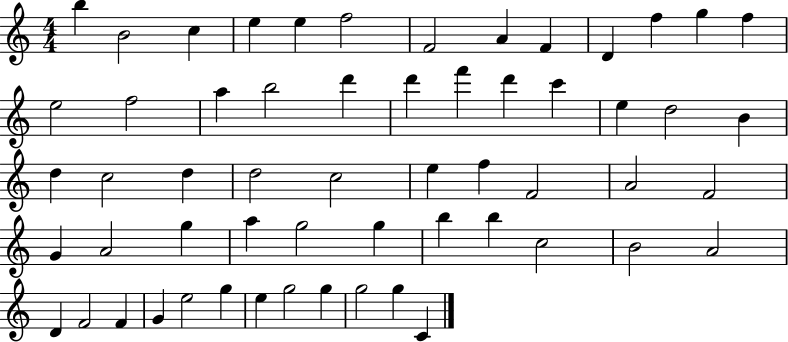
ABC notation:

X:1
T:
M:4/4
L:1/8
K:C
b2 B4 c2 | e2 e2 f4 | F4 A2 F2 | D2 f2 g2 f2 |
e4 f4 | a2 b4 d'2 | d'2 f'2 d'2 c'2 | e2 d4 B2 |
d2 c4 d2 | d4 c4 | e2 f2 F4 | A4 F4 |
G2 A4 g2 | a2 g4 g2 | b2 b2 c4 | B4 A4 |
D2 F4 F2 | G2 e4 g2 | e2 g4 g2 | g4 g2 C2 |]